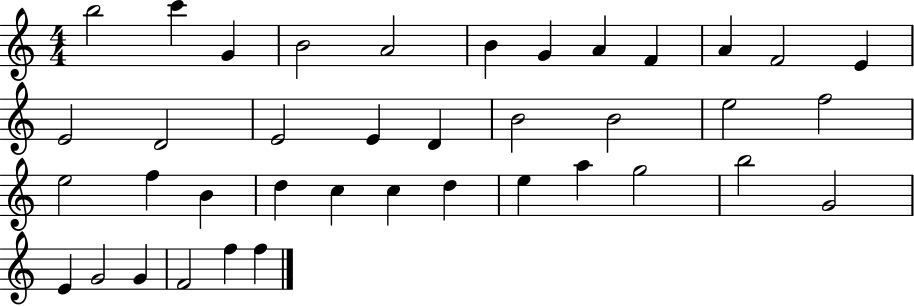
B5/h C6/q G4/q B4/h A4/h B4/q G4/q A4/q F4/q A4/q F4/h E4/q E4/h D4/h E4/h E4/q D4/q B4/h B4/h E5/h F5/h E5/h F5/q B4/q D5/q C5/q C5/q D5/q E5/q A5/q G5/h B5/h G4/h E4/q G4/h G4/q F4/h F5/q F5/q